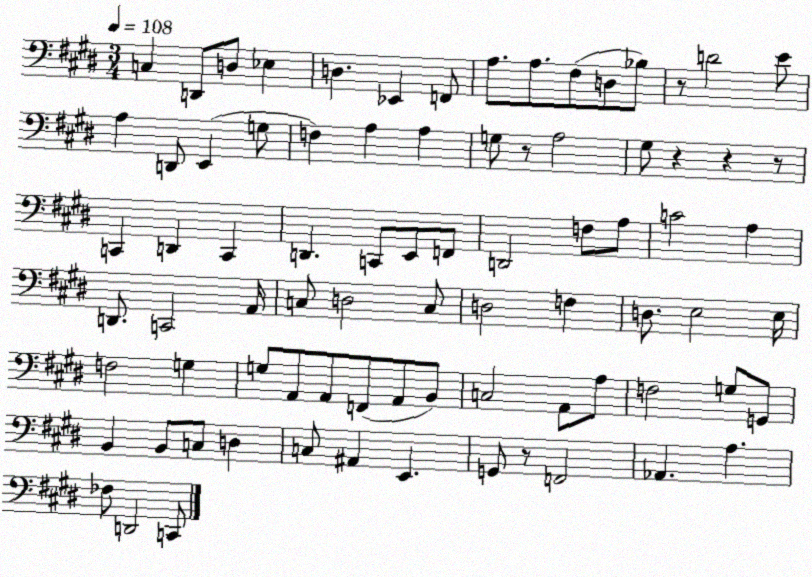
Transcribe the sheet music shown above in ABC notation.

X:1
T:
M:3/4
L:1/8
Q:1/4=108
K:E clef=bass
=C,2 =D,, =D, _E,2 | =D,3 _E,,2 =F,, | A,3/2 A,3/2 (F, =D, _B,) | z =D4 E |
A,2 =D,, (E,,2 =G, | =F,2) A,2 A,2 | =G, z A,4 | G, z2 z2 z |
=C,,2 =D,,2 =C,,2 | =D,,3 =C,, E,, =F,, | =D,,4 =F, A, | =C4 A,2 |
=D,,3/2 =C,,4 A,,/2 | =C, =D,4 =C, | =D,4 =F,2 | =D,3/2 E,4 E,/2 |
=F,4 =G,2 | =G, A,, A,, (=F,, A,, B,,) | =C,4 A,, A, | =F,4 =G, =G,, |
B,,2 B,, =C, =D,2 | =C, ^A,,2 E,,3 | =G,, z =F,,4 | _A,,3 =A,3 |
_F, =D,,4 =C,, |]